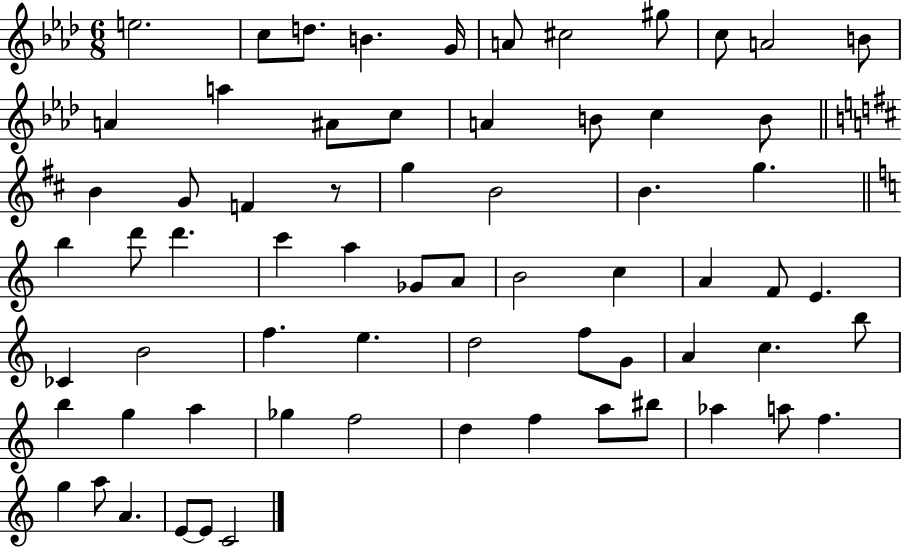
E5/h. C5/e D5/e. B4/q. G4/s A4/e C#5/h G#5/e C5/e A4/h B4/e A4/q A5/q A#4/e C5/e A4/q B4/e C5/q B4/e B4/q G4/e F4/q R/e G5/q B4/h B4/q. G5/q. B5/q D6/e D6/q. C6/q A5/q Gb4/e A4/e B4/h C5/q A4/q F4/e E4/q. Cb4/q B4/h F5/q. E5/q. D5/h F5/e G4/e A4/q C5/q. B5/e B5/q G5/q A5/q Gb5/q F5/h D5/q F5/q A5/e B#5/e Ab5/q A5/e F5/q. G5/q A5/e A4/q. E4/e E4/e C4/h